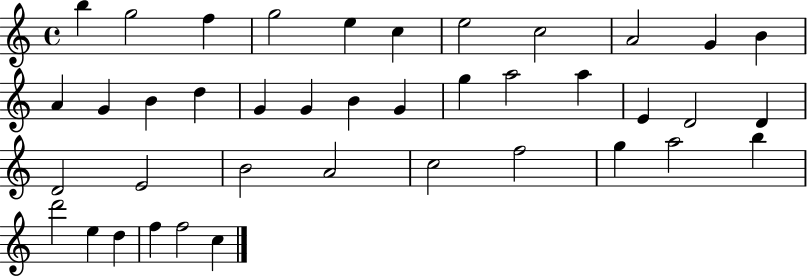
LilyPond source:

{
  \clef treble
  \time 4/4
  \defaultTimeSignature
  \key c \major
  b''4 g''2 f''4 | g''2 e''4 c''4 | e''2 c''2 | a'2 g'4 b'4 | \break a'4 g'4 b'4 d''4 | g'4 g'4 b'4 g'4 | g''4 a''2 a''4 | e'4 d'2 d'4 | \break d'2 e'2 | b'2 a'2 | c''2 f''2 | g''4 a''2 b''4 | \break d'''2 e''4 d''4 | f''4 f''2 c''4 | \bar "|."
}